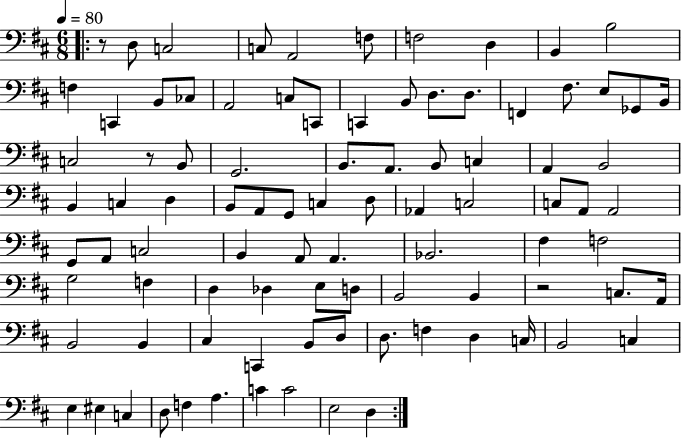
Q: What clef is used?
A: bass